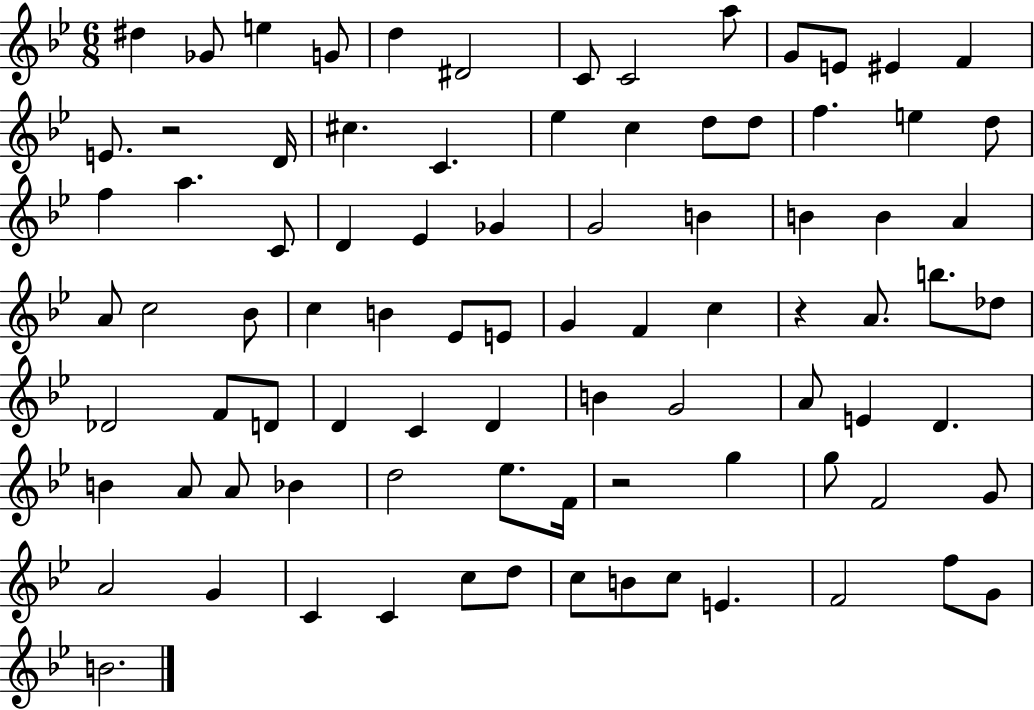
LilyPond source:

{
  \clef treble
  \numericTimeSignature
  \time 6/8
  \key bes \major
  dis''4 ges'8 e''4 g'8 | d''4 dis'2 | c'8 c'2 a''8 | g'8 e'8 eis'4 f'4 | \break e'8. r2 d'16 | cis''4. c'4. | ees''4 c''4 d''8 d''8 | f''4. e''4 d''8 | \break f''4 a''4. c'8 | d'4 ees'4 ges'4 | g'2 b'4 | b'4 b'4 a'4 | \break a'8 c''2 bes'8 | c''4 b'4 ees'8 e'8 | g'4 f'4 c''4 | r4 a'8. b''8. des''8 | \break des'2 f'8 d'8 | d'4 c'4 d'4 | b'4 g'2 | a'8 e'4 d'4. | \break b'4 a'8 a'8 bes'4 | d''2 ees''8. f'16 | r2 g''4 | g''8 f'2 g'8 | \break a'2 g'4 | c'4 c'4 c''8 d''8 | c''8 b'8 c''8 e'4. | f'2 f''8 g'8 | \break b'2. | \bar "|."
}